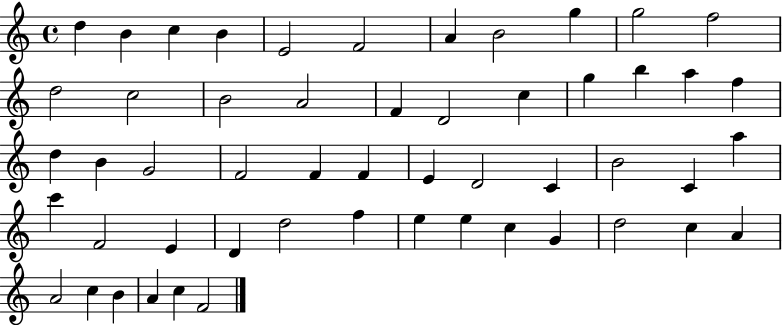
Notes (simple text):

D5/q B4/q C5/q B4/q E4/h F4/h A4/q B4/h G5/q G5/h F5/h D5/h C5/h B4/h A4/h F4/q D4/h C5/q G5/q B5/q A5/q F5/q D5/q B4/q G4/h F4/h F4/q F4/q E4/q D4/h C4/q B4/h C4/q A5/q C6/q F4/h E4/q D4/q D5/h F5/q E5/q E5/q C5/q G4/q D5/h C5/q A4/q A4/h C5/q B4/q A4/q C5/q F4/h